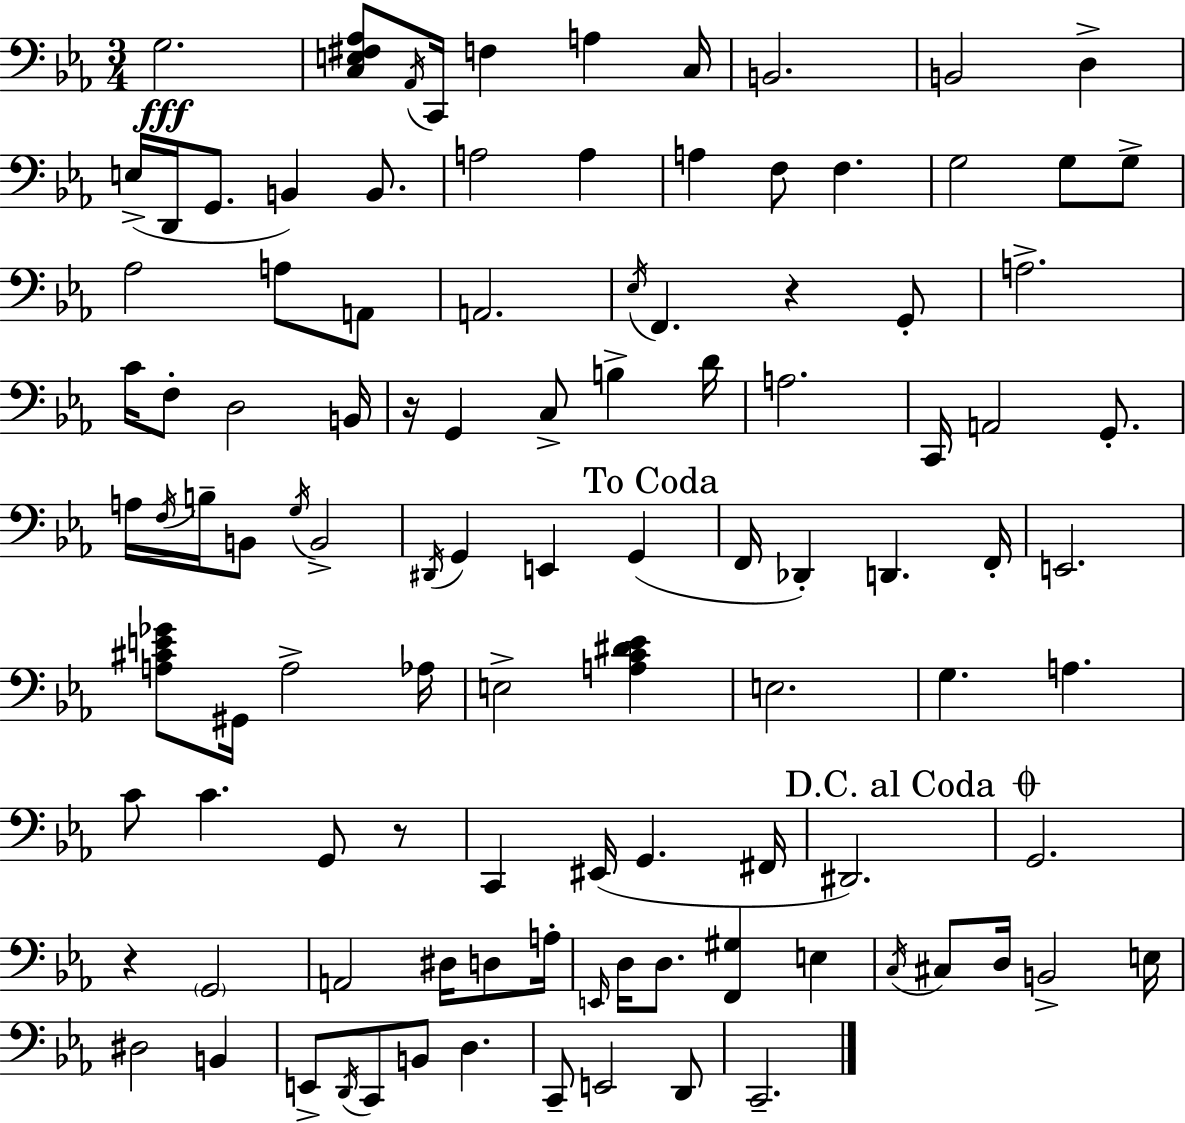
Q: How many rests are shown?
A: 4